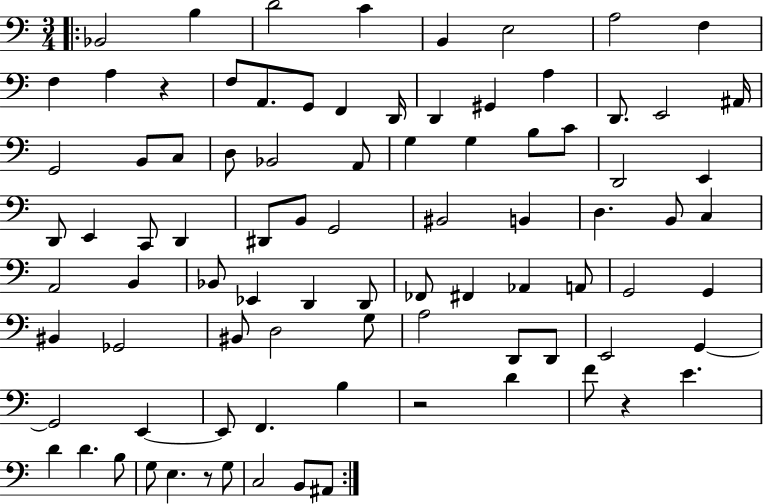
{
  \clef bass
  \numericTimeSignature
  \time 3/4
  \key c \major
  \repeat volta 2 { \bar ".|:" bes,2 b4 | d'2 c'4 | b,4 e2 | a2 f4 | \break f4 a4 r4 | f8 a,8. g,8 f,4 d,16 | d,4 gis,4 a4 | d,8. e,2 ais,16 | \break g,2 b,8 c8 | d8 bes,2 a,8 | g4 g4 b8 c'8 | d,2 e,4 | \break d,8 e,4 c,8 d,4 | dis,8 b,8 g,2 | bis,2 b,4 | d4. b,8 c4 | \break a,2 b,4 | bes,8 ees,4 d,4 d,8 | fes,8 fis,4 aes,4 a,8 | g,2 g,4 | \break bis,4 ges,2 | bis,8 d2 g8 | a2 d,8 d,8 | e,2 g,4~ | \break g,2 e,4~ | e,8 f,4. b4 | r2 d'4 | f'8 r4 e'4. | \break d'4 d'4. b8 | g8 e4. r8 g8 | c2 b,8 ais,8 | }
}